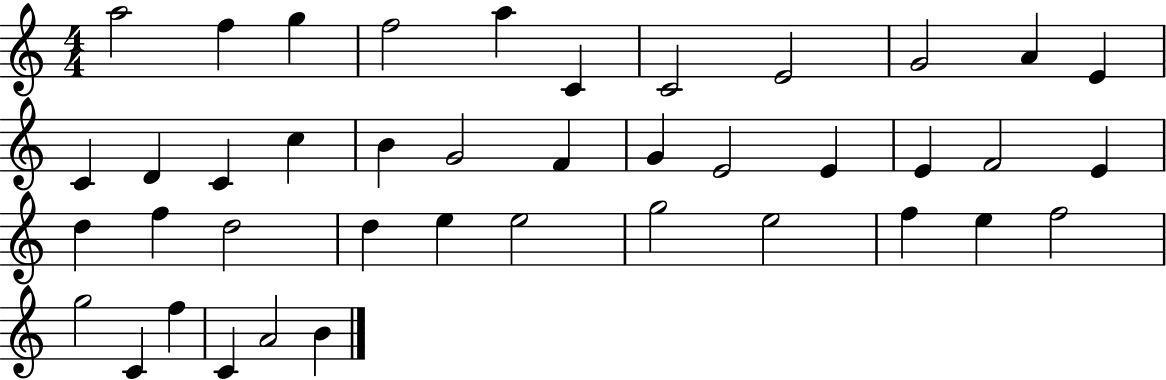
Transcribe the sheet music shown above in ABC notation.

X:1
T:
M:4/4
L:1/8
K:C
a4 f2 g2 | f4 a2 C2 | C4 E4 | G4 A2 E2 |
C2 D2 C2 c2 | B2 G4 F2 | G2 E4 E2 | E2 F4 E2 |
d2 f2 d4 | d2 e2 e4 | g4 e4 | f2 e2 f4 |
g4 C2 f2 | C2 A4 B2 |]